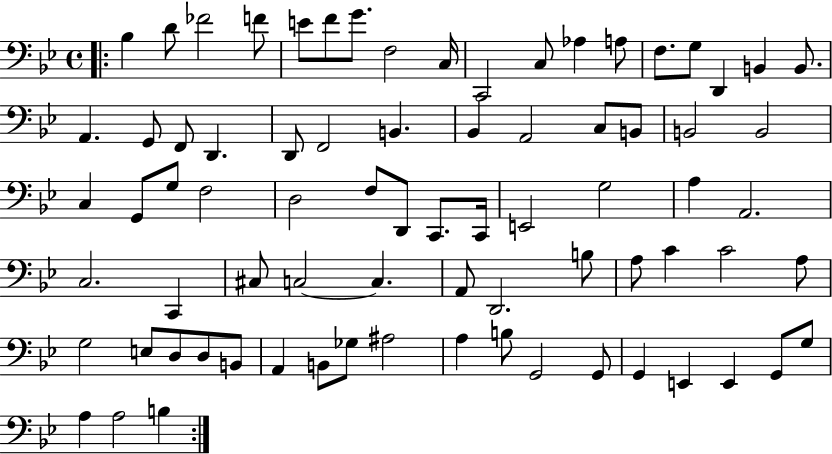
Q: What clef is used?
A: bass